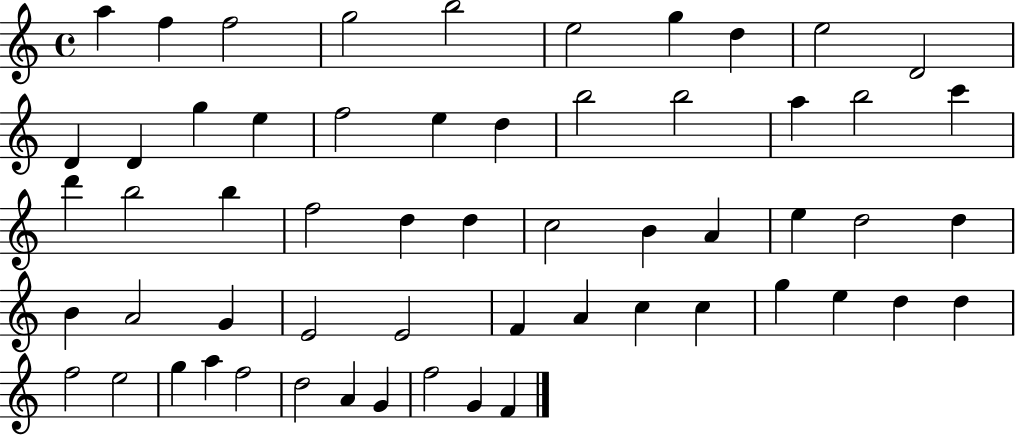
A5/q F5/q F5/h G5/h B5/h E5/h G5/q D5/q E5/h D4/h D4/q D4/q G5/q E5/q F5/h E5/q D5/q B5/h B5/h A5/q B5/h C6/q D6/q B5/h B5/q F5/h D5/q D5/q C5/h B4/q A4/q E5/q D5/h D5/q B4/q A4/h G4/q E4/h E4/h F4/q A4/q C5/q C5/q G5/q E5/q D5/q D5/q F5/h E5/h G5/q A5/q F5/h D5/h A4/q G4/q F5/h G4/q F4/q